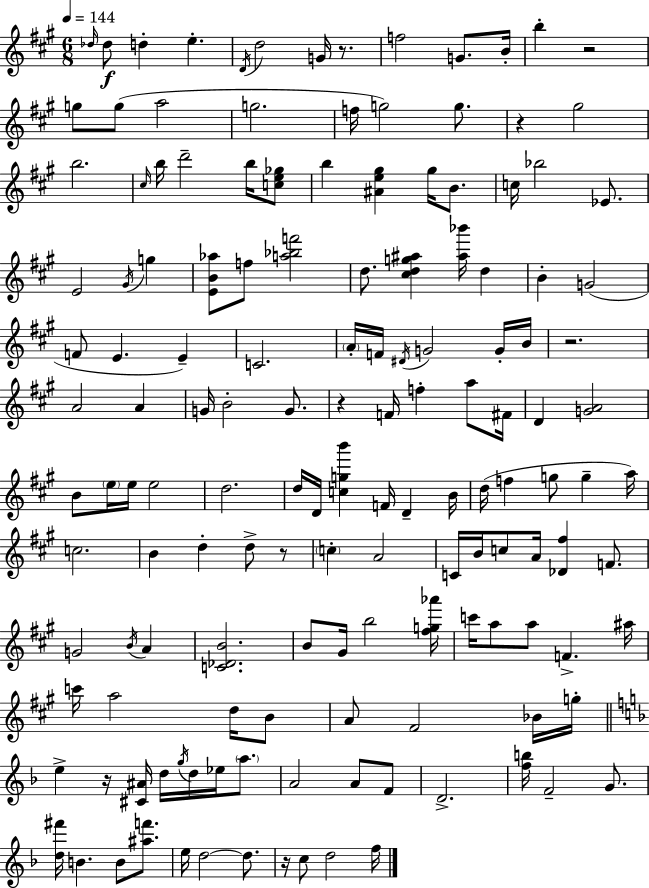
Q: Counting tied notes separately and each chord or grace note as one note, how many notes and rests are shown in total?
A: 146